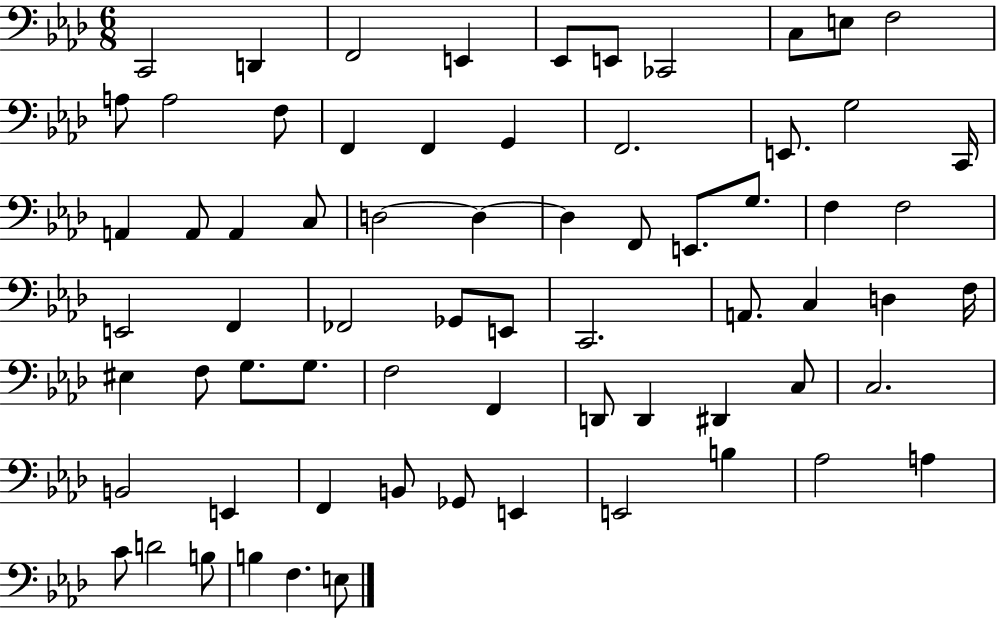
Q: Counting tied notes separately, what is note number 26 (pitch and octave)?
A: D3